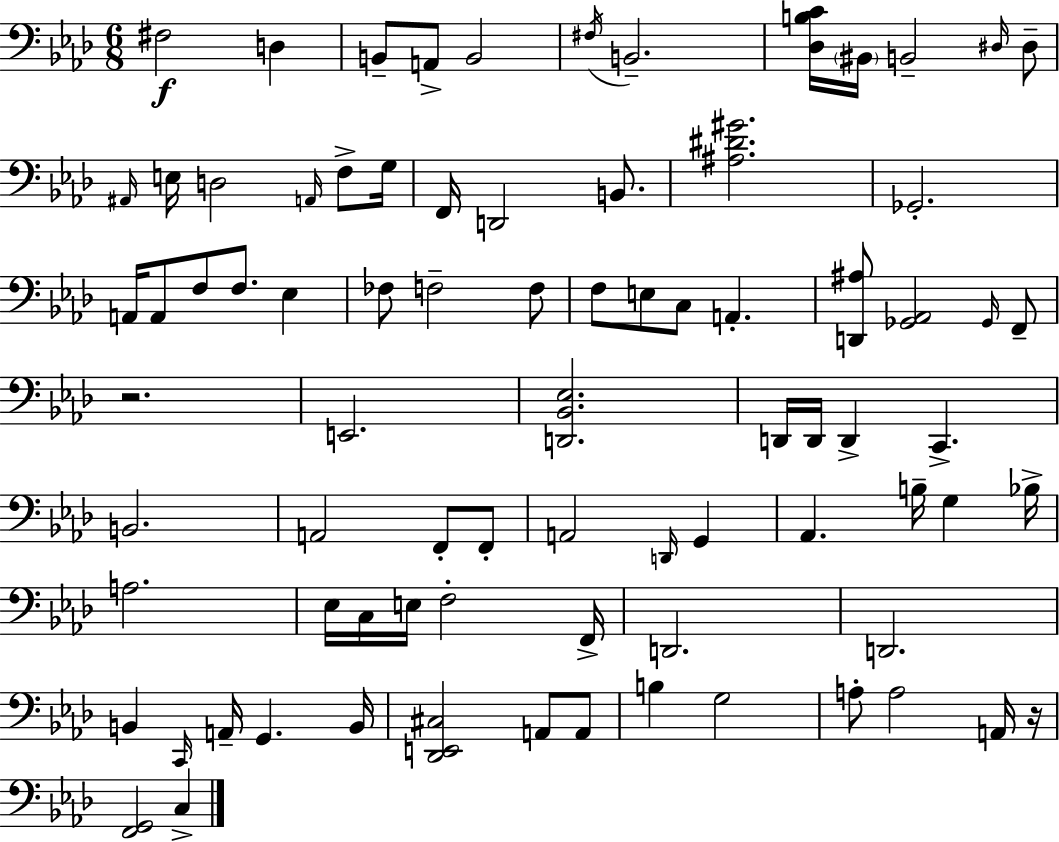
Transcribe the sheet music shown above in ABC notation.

X:1
T:
M:6/8
L:1/8
K:Ab clef=bass
!f!^F,4 =D,2 | !tenuto!=B,, !accent!=A,, =B,,4 | {/^F,/2} !tenuto!=B,,6 | [D,=B,C]/2 ^B,,/2 !tenuto!=B,,4 {^D,/2} !tenuto!^D, |
{^A,,/2} =E,/2 =D,4 {=A,,/2} !accent!F, G,/2 | F,,/2 =D,,4 =B,,3/2 | [^A,^D^G]6 | ._G,,6 |
=A,,/2 =A,, F, F,3/2 E,2 | _F, !tenuto!=F,4 =F, | F, =E, C, .=A,,3 | [=D,,^A,] [_G,,_A,,]4 {_G,,/2} !tenuto!F,, |
z6 | =E,,6 | [=D,,B,,E,]6 | =D,,/2 =D,,/2 !accent!=D,,2 !accent!C,,3 |
=B,,6 | =A,,4 .F,, .F,, | =A,,4 {=D,,/2} G,,2 | A,,3 !tenuto!=B,/2 G,2 !accent!_B,/2 |
=A,6 | E,/2 C,/2 =E,/2 .F,4 !accent!F,,/2 | =D,,6 | =D,,6 |
=B,,2 {C,,/2} !tenuto!=A,,/2 G,,3 =B,,/2 | [D,,=E,,^C,]4 =A,, =A,, | =B,2 G,4 | .=A, =A,4 =A,,/2 z/2 |
[F,,G,,]4 !accent!C,2 |]